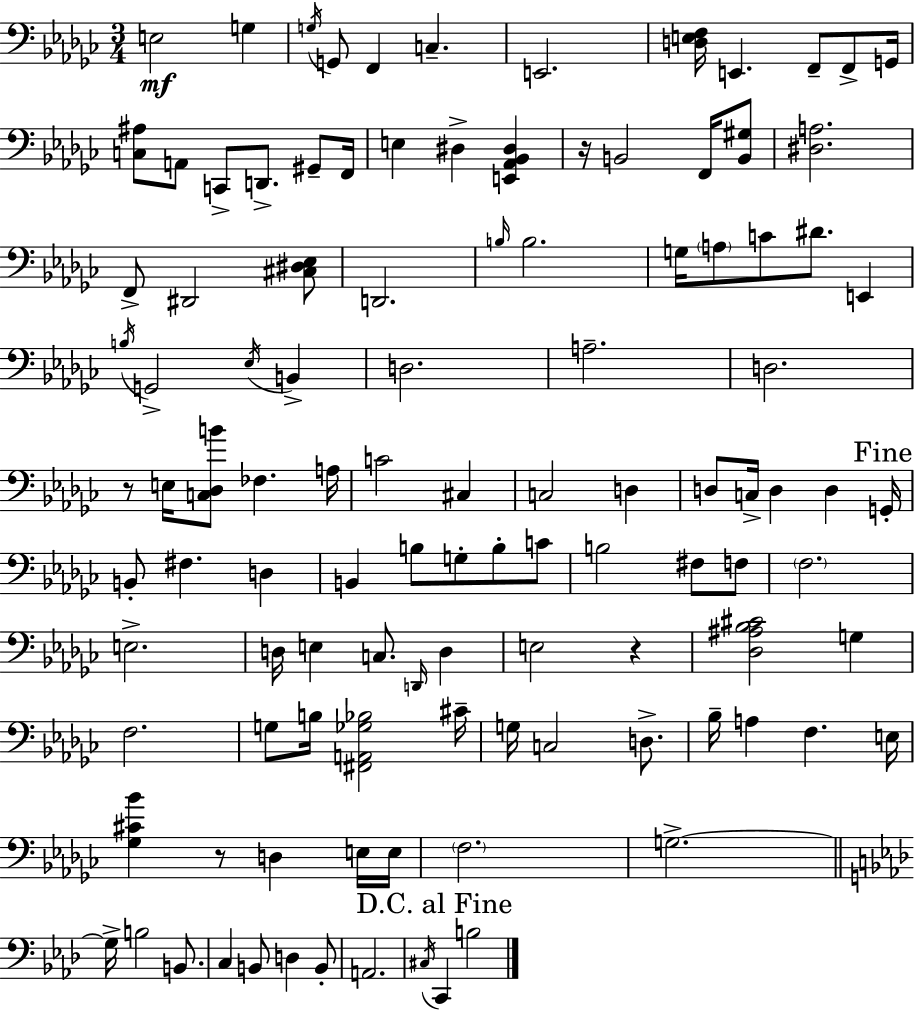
{
  \clef bass
  \numericTimeSignature
  \time 3/4
  \key ees \minor
  e2\mf g4 | \acciaccatura { g16 } g,8 f,4 c4.-- | e,2. | <d e f>16 e,4. f,8-- f,8-> g,16 | \break <c ais>8 a,8 c,8-> d,8.-> gis,8-- f,16 | e4 dis4-> <e, aes, bes, dis>4 | r16 b,2 f,16 <b, gis>8 | <dis a>2. | \break f,8-> dis,2 <cis dis ees>8 | d,2. | \grace { b16 } b2. | g16 \parenthesize a8 c'8 dis'8. e,4 | \break \acciaccatura { b16 } g,2-> \acciaccatura { ees16 } b,4-> | d2. | a2.-- | d2. | \break r8 e16 <c des b'>8 fes4. a16 | c'2 cis4 | c2 d4 | d8 c16-> d4 d4 g,16-. | \break \once \override Score.RehearsalMark.break-visibility = #begin-of-line-invisible \once \override Score.RehearsalMark.self-alignment-X = #RIGHT \mark "Fine" b,8-. fis4. d4 | b,4 b8 g8-. b8-. c'8 | b2 fis8 f8 | \parenthesize f2. | \break e2.-> | d16 e4 c8. \grace { d,16 } d4 | e2 r4 | <des ais bes cis'>2 g4 | \break f2. | g8 b16 <fis, a, ges bes>2 cis'16-- | g16 c2 d8.-> | bes16-- a4 f4. e16 | \break <ges cis' bes'>4 r8 d4 e16 e16 | \parenthesize f2. | g2.->~ | \bar "||" \break \key f \minor g16-> b2 b,8. | c4 b,8 d4 b,8-. | a,2. | \acciaccatura { cis16 } c,4 b2 | \break \once \override Score.RehearsalMark.break-visibility = #begin-of-line-invisible \once \override Score.RehearsalMark.self-alignment-X = #RIGHT \mark "D.C. al Fine" \bar "|."
}